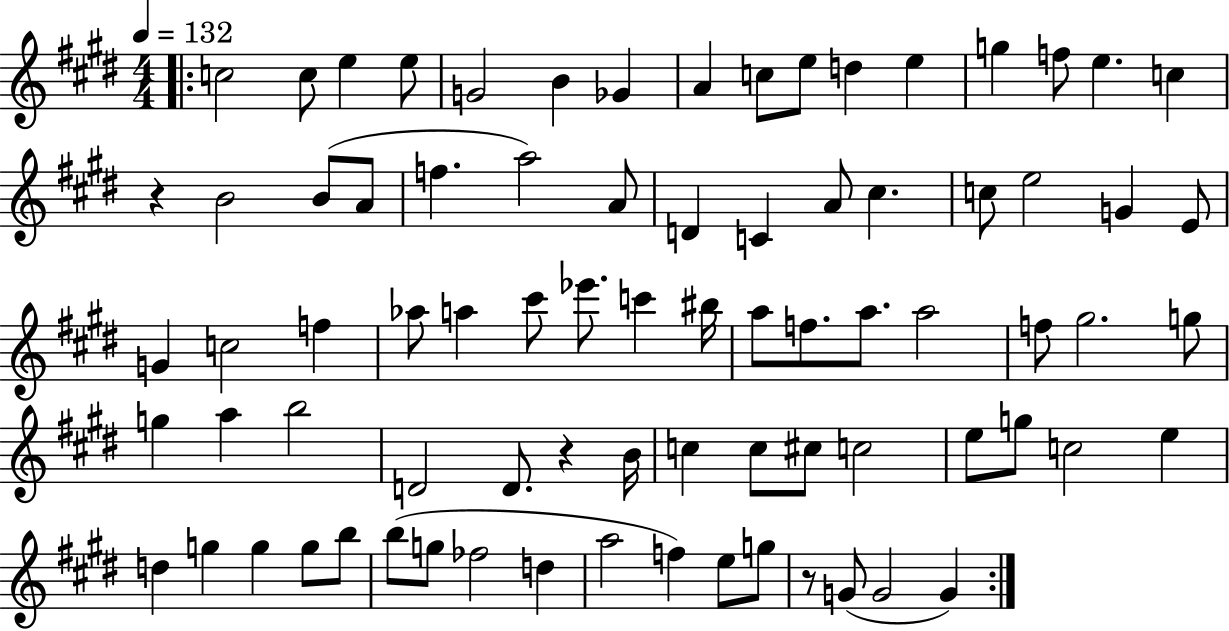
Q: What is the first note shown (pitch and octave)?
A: C5